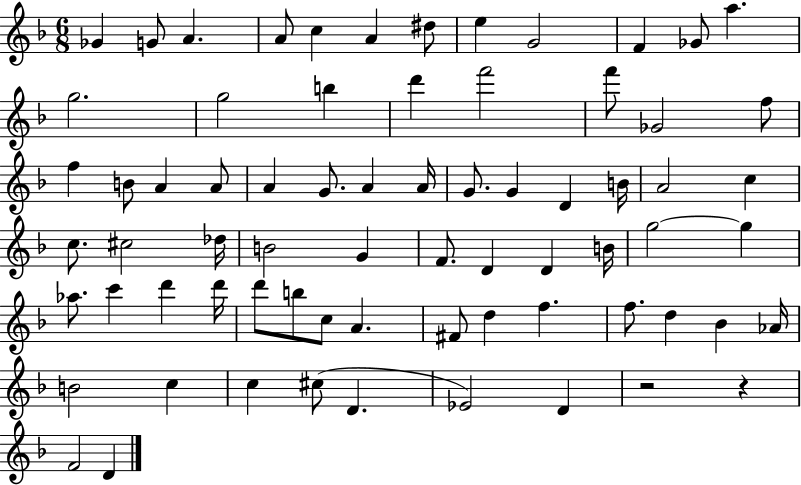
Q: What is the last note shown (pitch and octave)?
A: D4